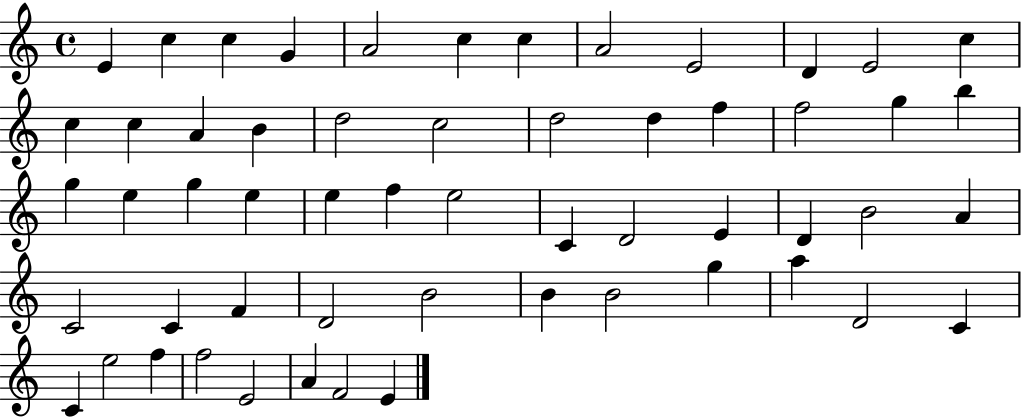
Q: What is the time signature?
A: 4/4